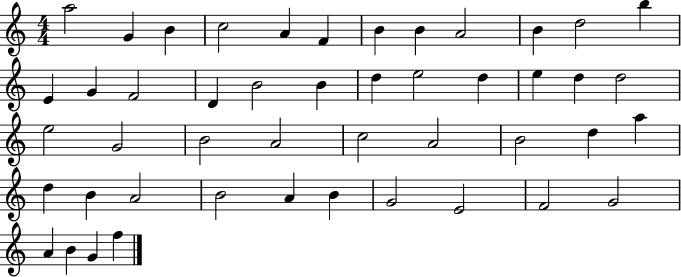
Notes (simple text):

A5/h G4/q B4/q C5/h A4/q F4/q B4/q B4/q A4/h B4/q D5/h B5/q E4/q G4/q F4/h D4/q B4/h B4/q D5/q E5/h D5/q E5/q D5/q D5/h E5/h G4/h B4/h A4/h C5/h A4/h B4/h D5/q A5/q D5/q B4/q A4/h B4/h A4/q B4/q G4/h E4/h F4/h G4/h A4/q B4/q G4/q F5/q